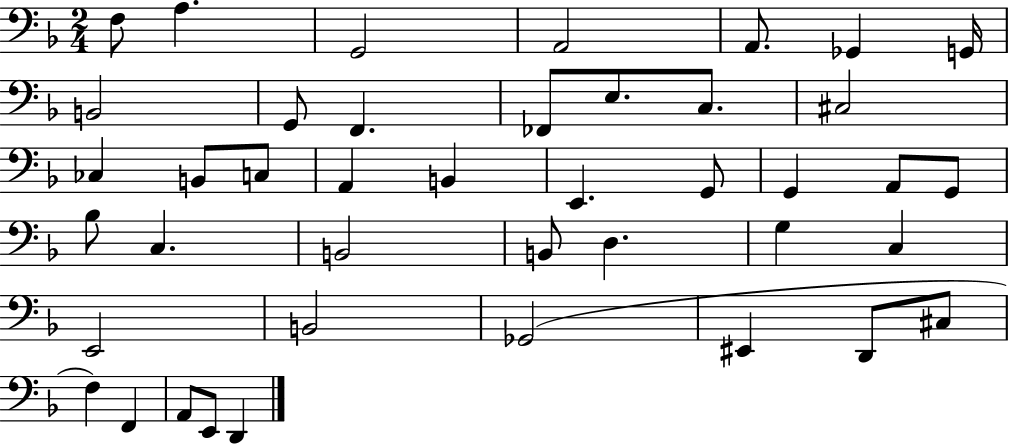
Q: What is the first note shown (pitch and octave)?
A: F3